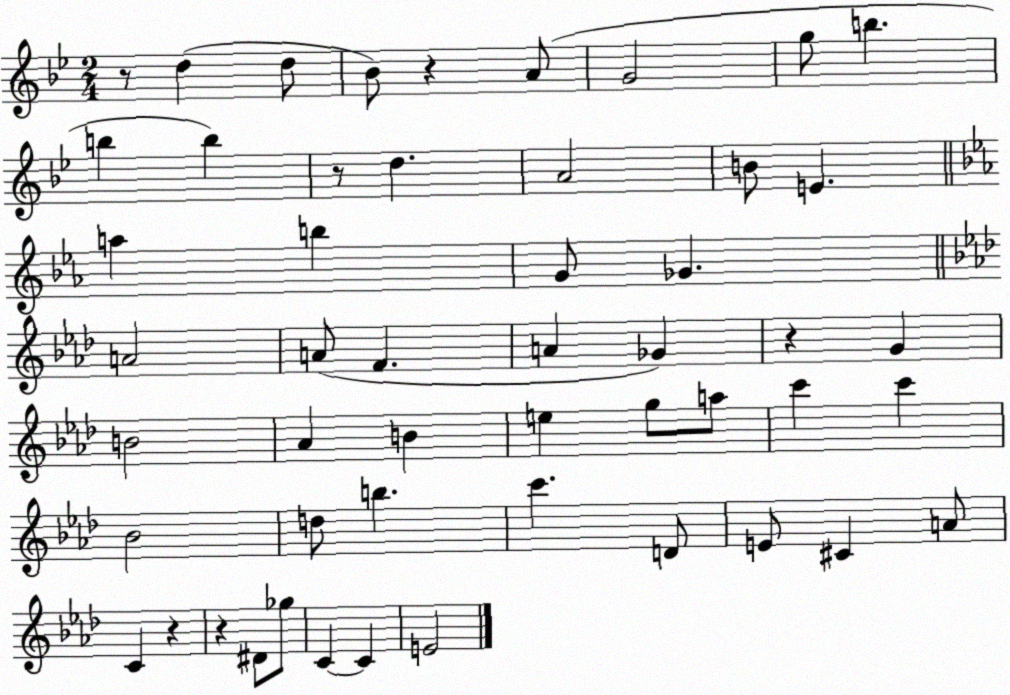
X:1
T:
M:2/4
L:1/8
K:Bb
z (d2 d | B) z2 (A | G4 | g =b3 |
=b2 =b2) | z d3 | A4 | =B =E3 ||
K:Eb
=a2 =b2 | G _G3 ||
K:Ab
=A4 | (=A F3 | =A2 _G2) | z2 G2 |
=B4 | A2 =B2 | =e2 g =a | c'2 c'2 |
B4 | =d =b3 | c'3 =D | =E ^C2 =A |
C2 z2 | z2 ^D _g | C2- C2 | =E4 |]